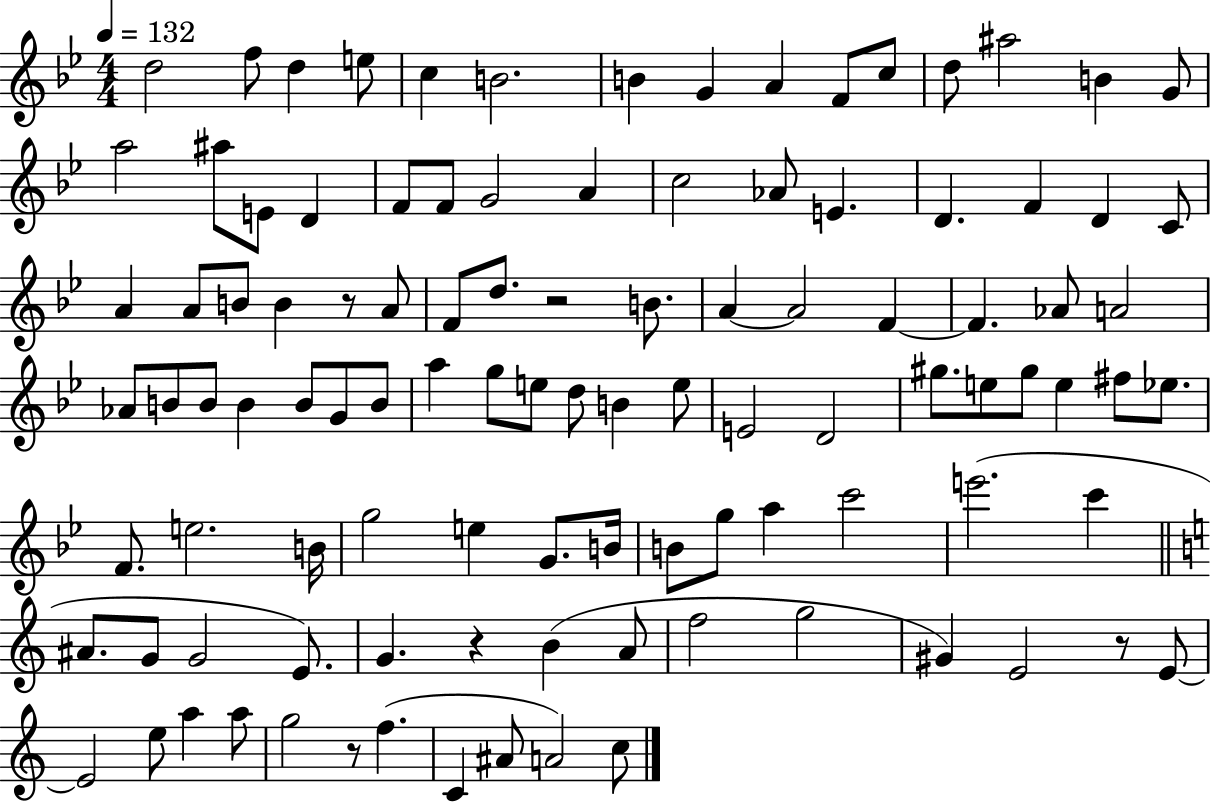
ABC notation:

X:1
T:
M:4/4
L:1/8
Q:1/4=132
K:Bb
d4 f d2 =e | c2 =B6 | =B2 G2 A2 F c | d ^a4 =B2 G |
a4 ^a =E D2 | F F G4 A2 | c4 _A =E3 | D3 F2 D2 C |
A2 A =B =B2 z A | F d3/2 z4 =B3/2 | A2- A4 F2- | F3 _A =A4 |
_A =B =B =B2 =B G =B | a2 g =e d =B2 =e | =E4 D4 | ^g3/2 =e ^g =e2 ^f _e3/2 |
F3/2 =e6 =B/2 | g4 =e2 G3/2 =B/2 | =B g a2 c'4 | (=e'6 c'2 ||
K:C
^A3/2 G G4 E3/2) | G3 z2 (B2 A | f4 g4 | ^G2) E4 z E- |
E4 e a2 a | g4 z (f3 | C2 ^A =A4) c |]